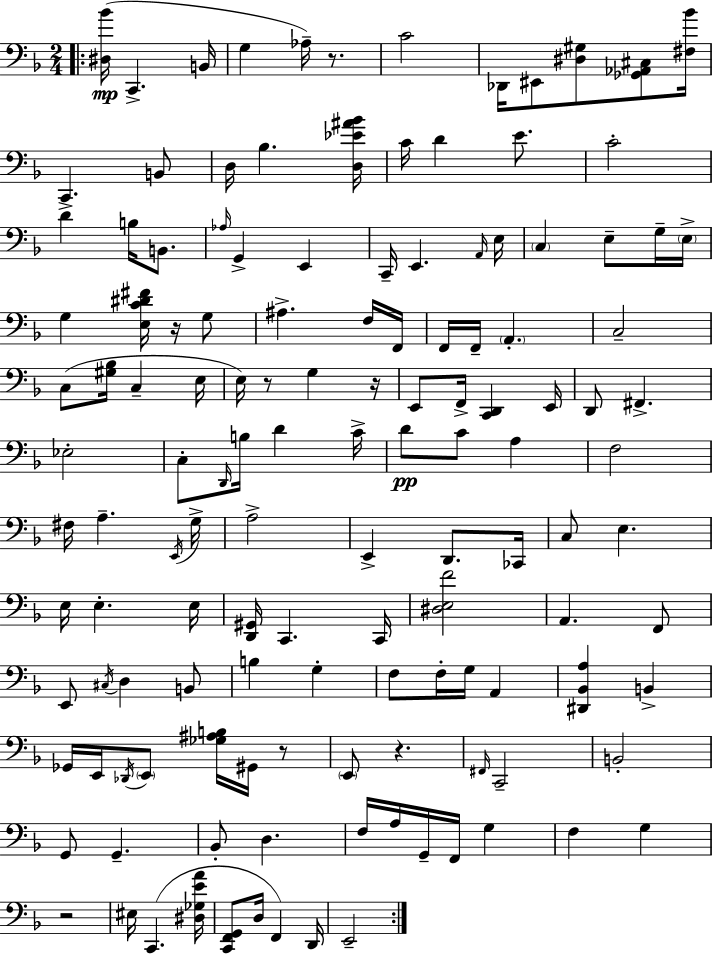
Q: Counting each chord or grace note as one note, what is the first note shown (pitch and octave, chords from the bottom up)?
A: [D#3,Bb4]